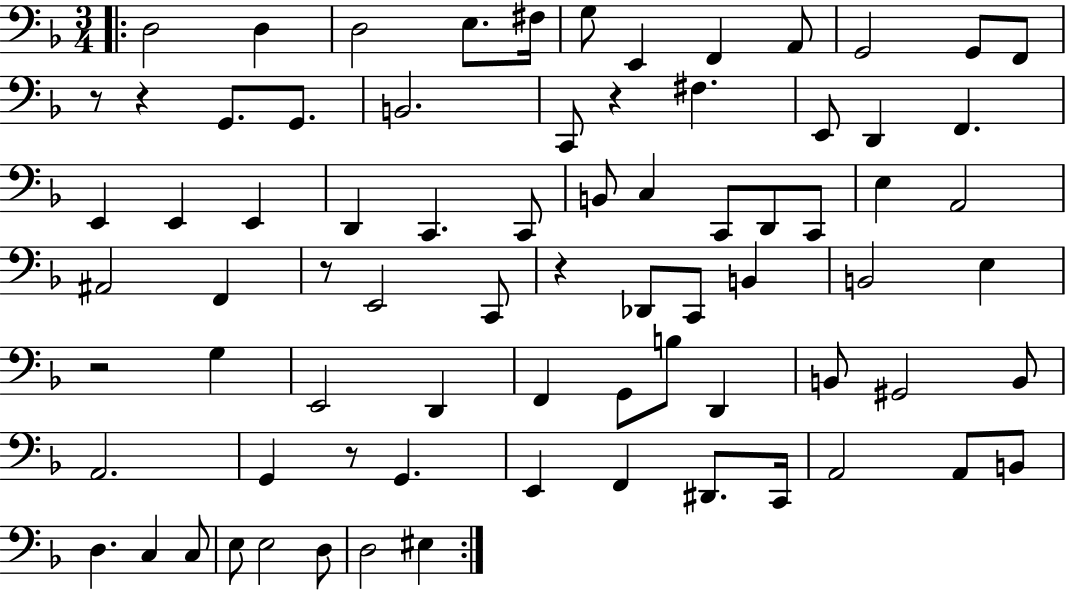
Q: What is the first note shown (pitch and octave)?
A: D3